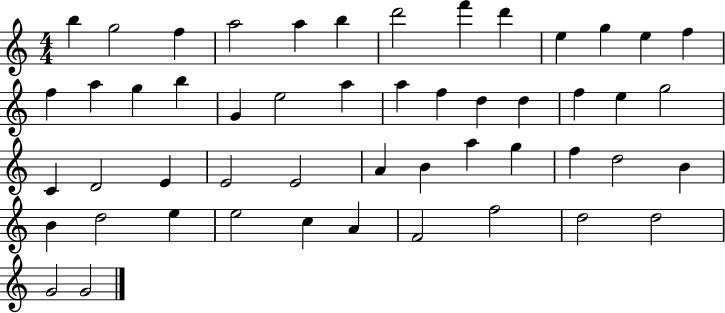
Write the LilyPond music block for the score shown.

{
  \clef treble
  \numericTimeSignature
  \time 4/4
  \key c \major
  b''4 g''2 f''4 | a''2 a''4 b''4 | d'''2 f'''4 d'''4 | e''4 g''4 e''4 f''4 | \break f''4 a''4 g''4 b''4 | g'4 e''2 a''4 | a''4 f''4 d''4 d''4 | f''4 e''4 g''2 | \break c'4 d'2 e'4 | e'2 e'2 | a'4 b'4 a''4 g''4 | f''4 d''2 b'4 | \break b'4 d''2 e''4 | e''2 c''4 a'4 | f'2 f''2 | d''2 d''2 | \break g'2 g'2 | \bar "|."
}